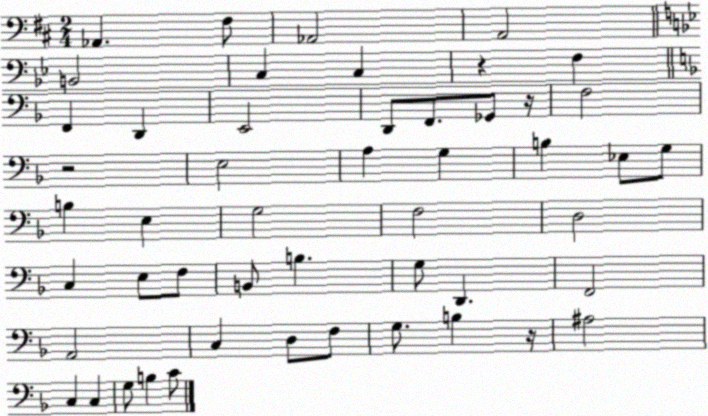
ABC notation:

X:1
T:
M:2/4
L:1/8
K:D clef=bass
_A,,3 F, | _A,,4 | A,,4 ||
K:Gm clef=bass
=B,,4 | C,2 C,2 | z2 F,2 ||
K:Dm clef=bass
F,,2 D,,2 | E,,4 | D,, F,,3/2 _G,, z/2 | F,4 |
z4 | E,4 | A,2 G,2 | =B,2 _E, G, |
=B,2 E,2 | G,4 | F,4 | D,4 |
C,2 E, F, | =B,, =B,3 | G, D,,3 | F,,4 |
A,,4 | C,2 D, F, | G,3/2 =B,2 z/2 | ^A,4 |
C,2 C,2 | G, =B,2 C |]